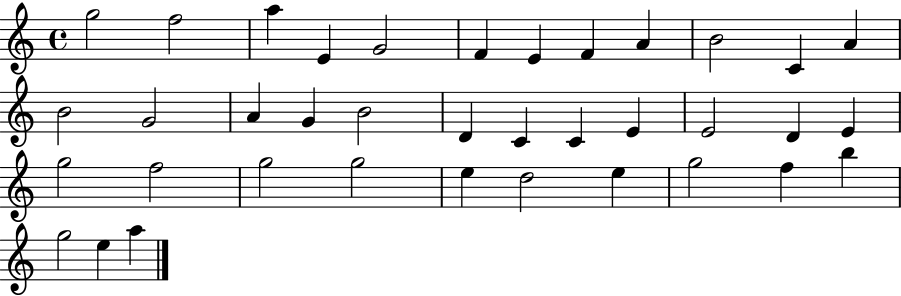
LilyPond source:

{
  \clef treble
  \time 4/4
  \defaultTimeSignature
  \key c \major
  g''2 f''2 | a''4 e'4 g'2 | f'4 e'4 f'4 a'4 | b'2 c'4 a'4 | \break b'2 g'2 | a'4 g'4 b'2 | d'4 c'4 c'4 e'4 | e'2 d'4 e'4 | \break g''2 f''2 | g''2 g''2 | e''4 d''2 e''4 | g''2 f''4 b''4 | \break g''2 e''4 a''4 | \bar "|."
}